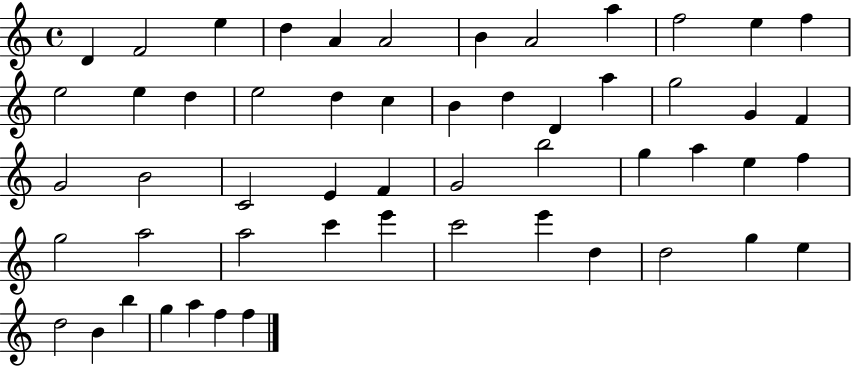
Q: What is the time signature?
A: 4/4